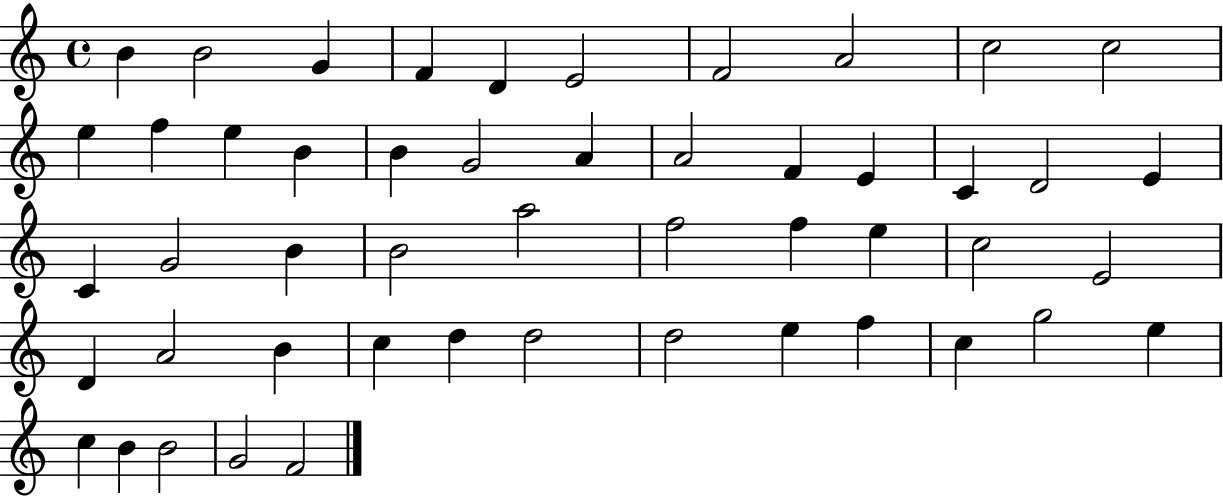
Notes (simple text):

B4/q B4/h G4/q F4/q D4/q E4/h F4/h A4/h C5/h C5/h E5/q F5/q E5/q B4/q B4/q G4/h A4/q A4/h F4/q E4/q C4/q D4/h E4/q C4/q G4/h B4/q B4/h A5/h F5/h F5/q E5/q C5/h E4/h D4/q A4/h B4/q C5/q D5/q D5/h D5/h E5/q F5/q C5/q G5/h E5/q C5/q B4/q B4/h G4/h F4/h